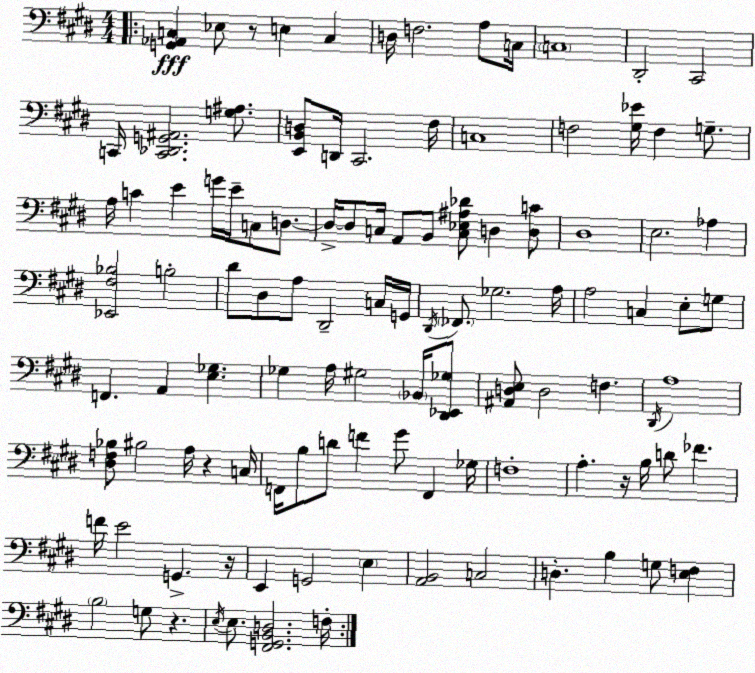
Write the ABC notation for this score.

X:1
T:
M:4/4
L:1/8
K:E clef=bass
|: !fff![=G,,_A,,=C,]2 _E, z =E,2 =C,2 | =D,/2 =F,6 A, =C,/2 | =C,8 | .D,,4 C,,4 |
=C,,/2 [=C,,_D,,=G,,^A,,]6 [=G,^A,]3/2 | [E,,B,,=D,] =D,,/2 C,,6 F,/2 | =C,8 | =F,4 [G,_E]/2 =F,2 !tenuto!=G,3/2 |
A,/2 =C2 E2 =G/2 !tenuto!E/2 =C, =D,3/2- | !accent!=D,/2- =D, =C,/2 A,, B,, [=C,_E,^A,_D] =D,2 [=D,=C] | D,8 | E,6 _A,2 |
[_E,,F,_B,]4 .=B,4 | D D, A, !tenuto!D,,4 =C,/2 =G,,/2 | {/D,,/2} _F,,3/2 _G,6 A,/2 | A,4 =C,2 .E, =G, |
=F,,3 A,,2 [E,_G,]3 | _G,2 A,/2 ^G,4 _B,,/2 [D,,_E,,_G,] | [^A,,=D,E,] =D,4 =F,3 | {/D,,/2} A,8 |
[D,=F,_B,] ^B,4 A,/2 z2 =C,/2 | =F,,/2 B, =D =F2 G =F,,2 _G,/2 | .=F,8 | .A,3 z/2 B,/2 =D _F3 |
=F/2 E4 !accent!=G,,3 z/2 | E,,2 =G,,4 E,2 | [A,,B,,]4 =C,4 | .=D,3 B,2 =G, [E,=F,]2 |
B,4 =G, z3 | {/E,/2} E,3/2 [F,,=G,,B,,=D,]6 .=F,/2 :|